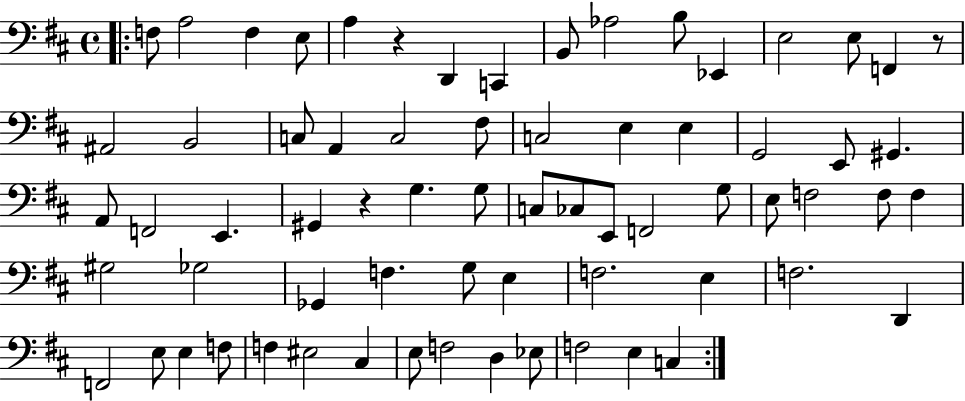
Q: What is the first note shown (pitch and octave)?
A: F3